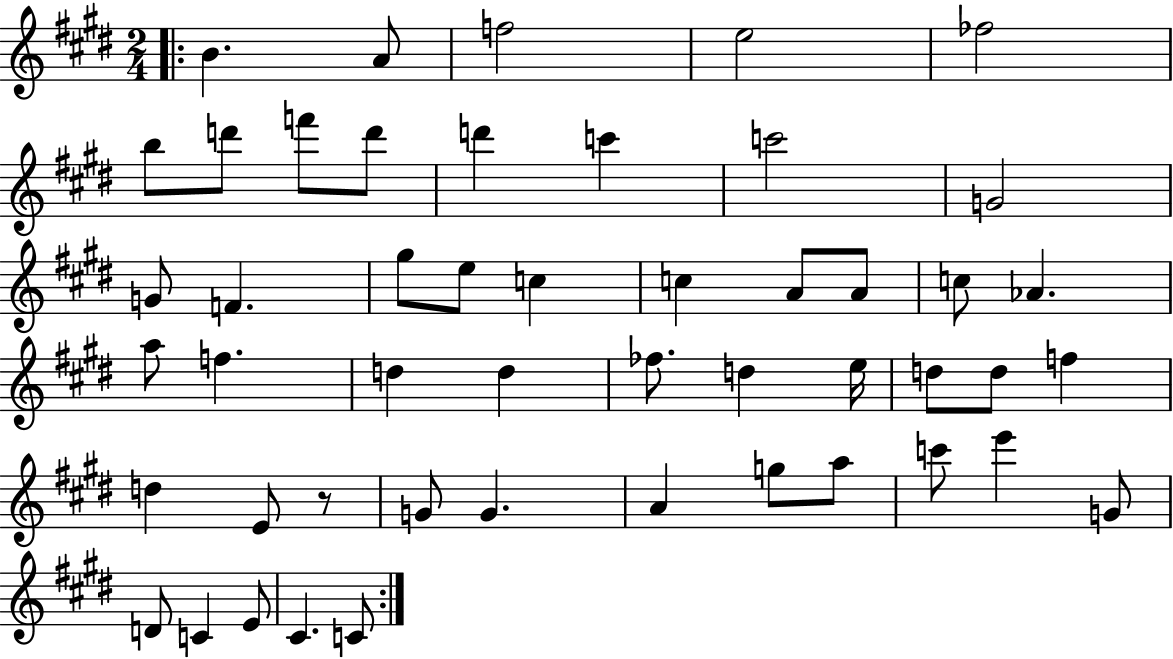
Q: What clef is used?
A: treble